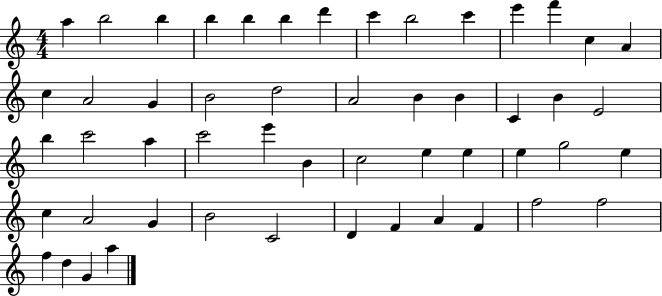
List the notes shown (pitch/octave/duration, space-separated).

A5/q B5/h B5/q B5/q B5/q B5/q D6/q C6/q B5/h C6/q E6/q F6/q C5/q A4/q C5/q A4/h G4/q B4/h D5/h A4/h B4/q B4/q C4/q B4/q E4/h B5/q C6/h A5/q C6/h E6/q B4/q C5/h E5/q E5/q E5/q G5/h E5/q C5/q A4/h G4/q B4/h C4/h D4/q F4/q A4/q F4/q F5/h F5/h F5/q D5/q G4/q A5/q